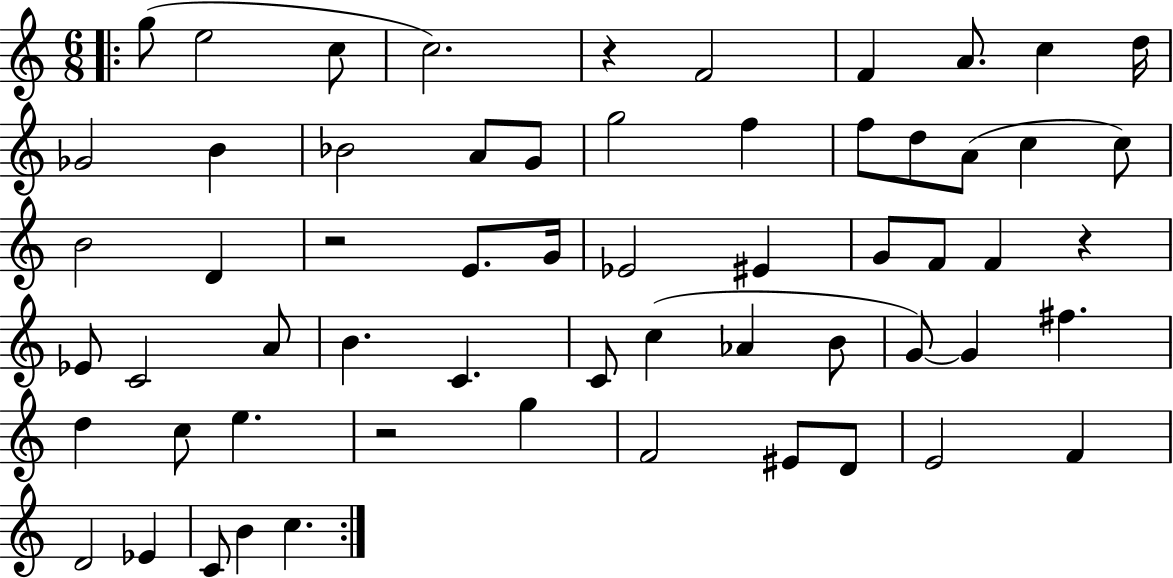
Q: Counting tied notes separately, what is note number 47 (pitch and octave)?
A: F4